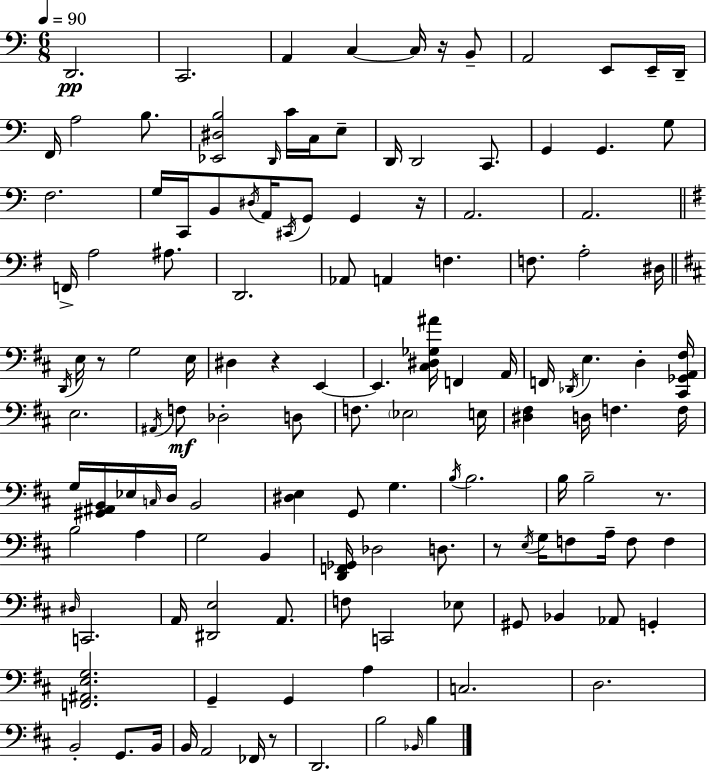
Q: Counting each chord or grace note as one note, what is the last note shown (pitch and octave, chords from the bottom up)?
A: B3